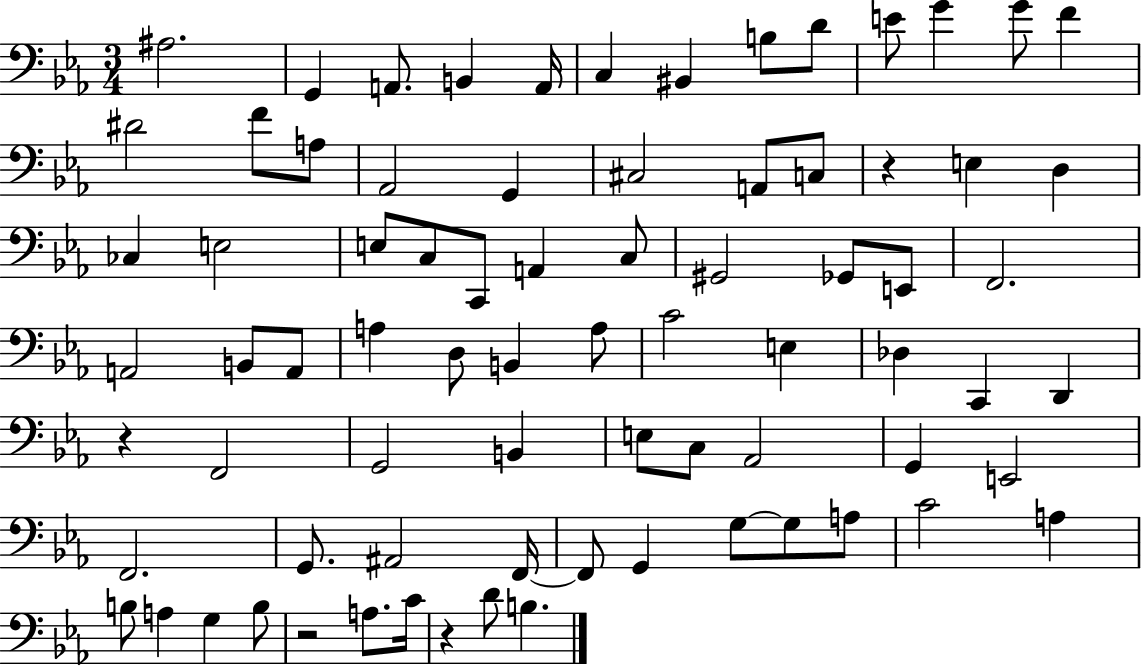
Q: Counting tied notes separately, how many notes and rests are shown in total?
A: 77